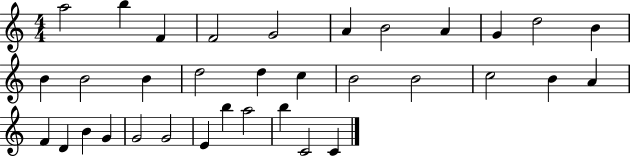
{
  \clef treble
  \numericTimeSignature
  \time 4/4
  \key c \major
  a''2 b''4 f'4 | f'2 g'2 | a'4 b'2 a'4 | g'4 d''2 b'4 | \break b'4 b'2 b'4 | d''2 d''4 c''4 | b'2 b'2 | c''2 b'4 a'4 | \break f'4 d'4 b'4 g'4 | g'2 g'2 | e'4 b''4 a''2 | b''4 c'2 c'4 | \break \bar "|."
}